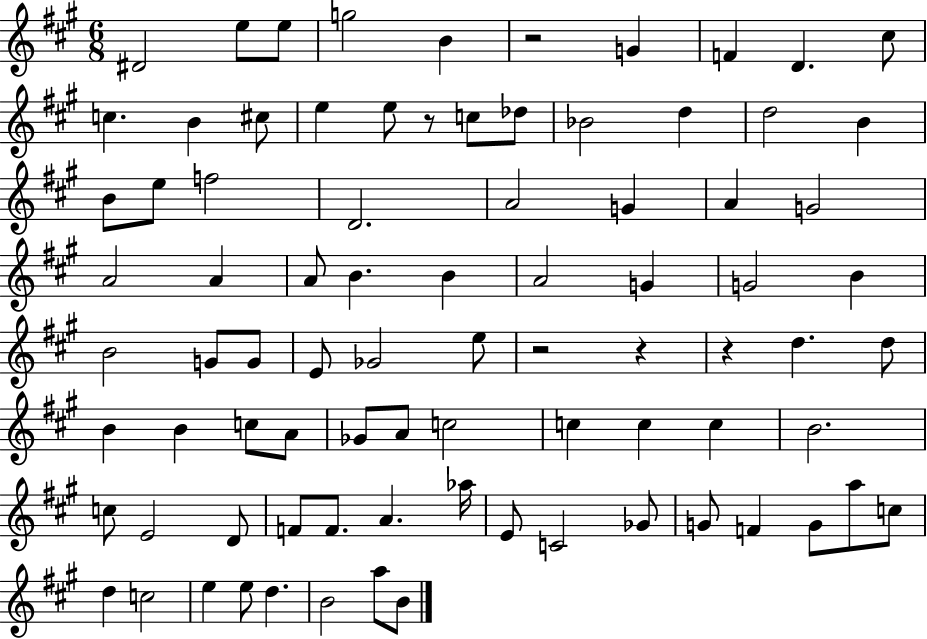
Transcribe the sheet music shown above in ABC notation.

X:1
T:
M:6/8
L:1/8
K:A
^D4 e e | =g4 B2 | z4 =G2 | =F2 D3 c |
=c3 B2 ^c | e2 e z =c _d | _B4 d2 | d4 B2 |
B e =f4 | D6 | A4 =G2 | A2 =G4 |
A4 A2 | A B3 B2 | A4 =G2 | =G4 B2 |
B4 =G =G | E _G4 e | z4 z2 | z2 d3 d |
B2 B2 =c A | _G A =c4 | =c2 =c2 =c2 | B6 |
=c E4 D | =F =F3/2 A3 _a/2 | E =C4 _G | =G =F2 =G a =c |
d2 =c4 | e2 e d3 | B4 a B |]